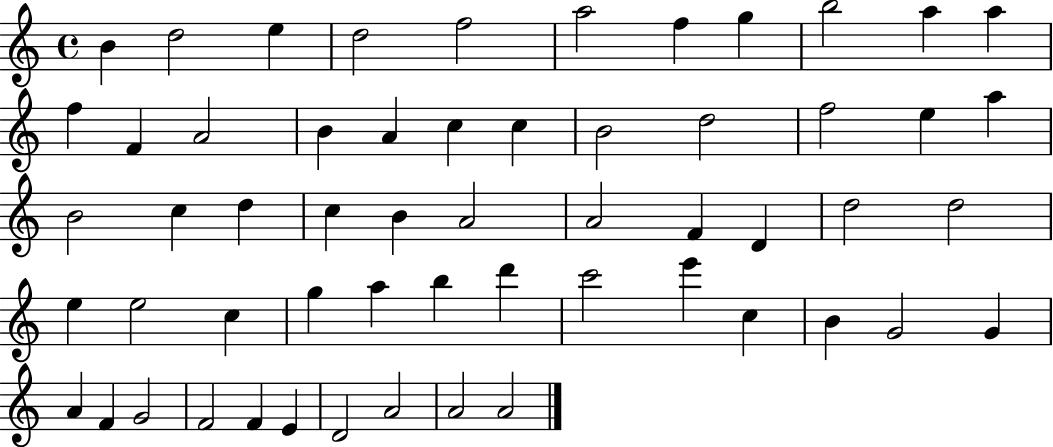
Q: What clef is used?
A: treble